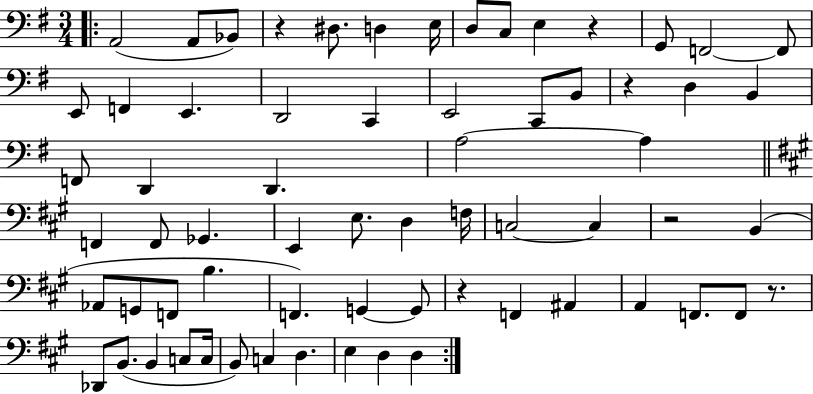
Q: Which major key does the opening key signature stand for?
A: G major